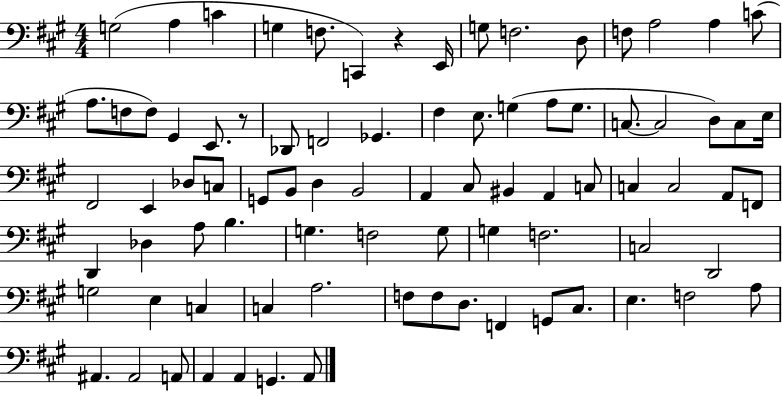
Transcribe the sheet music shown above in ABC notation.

X:1
T:
M:4/4
L:1/8
K:A clef=bass
(=G,4 A,2 =C2 | =G,2 =F,3/2 =C,,2) z2 E,,/2 | =G, =F,6 D, | =F, A,4 A,2 (=C |
A,3/2 =F, =F,) G,,2 E,,3/2 z | _D,, =F,,4 _G,,3 | F,2 E,3/2 (=G,2 A, =G,3/2 | =C,3/2- =C,4 D,) =C, E,/2 |
F,,4 E,,2 _D, =C, | =G,, B,, D,2 B,,4 | A,,2 C, ^B,,2 A,,2 =C, | =C,2 =C,4 A,, =F,, |
D,,2 _D,2 A, B,3 | =G,3 =F,4 =G, | =G,2 =F,6 | =C,4 D,,4 |
=G,4 E,2 =C,2 | =C,2 A,6 | =F, =F, D,3/2 =F,,2 =G,, C,3/2 | E,3 =F,4 A, |
^A,,3 ^A,,4 =A,, | A,,2 A,,2 =G,,3 A,, |]